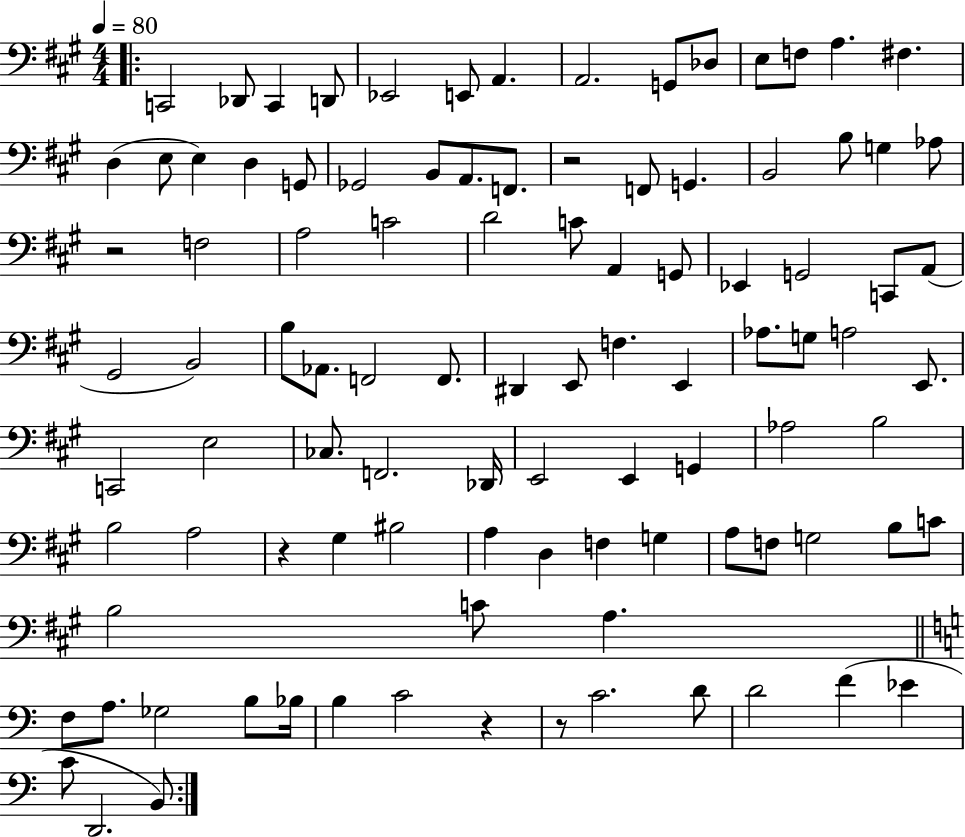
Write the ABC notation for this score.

X:1
T:
M:4/4
L:1/8
Q:1/4=80
K:A clef=bass
|: =C,,4 _D,, =C,,2 =D,, | _E,,4 =E,, A,,3 | A,,6 =G,, _D, | E, =F, A,3 ^F,3 |
(D,2 E, E,2) D,2 =G,, | _G,,4 B,, A,,3/2 =F,,3/2 | z4 =F,, =G,,3 | B,,4 B, =G,2 _A, |
z4 =F,4 | A,4 =C4 | D4 =C A,,2 =G,, | _E,,2 =G,,4 =C,, (A,, |
G,,4 B,,4) | B, _A,,3/2 =F,,4 =F,,3/2 | ^D,,2 E,, =F,3 E,,2 | _A,3/2 =G, =A,4 E,,3/2 |
=C,,4 E,4 | _C,3/2 =F,,6 _D,,/2 | E,,4 E,,2 =G,,2 | _A,4 B,4 |
B,4 A,4 | z2 G,2 ^B,4 | A,2 D,2 =F,2 =G,2 | A, =F, =G,4 B, =C |
B,4 =C A,3 ||
K:C clef=bass
F, A,3/2 _G,4 B, _B,/2 | B,2 C4 z2 | z C6 D | D4 (F2 _E2 |
C D,,6 B,,) :|